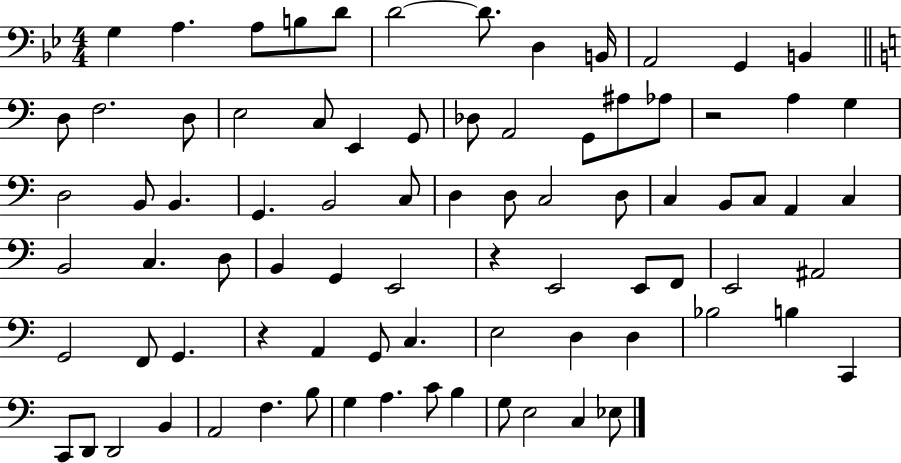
{
  \clef bass
  \numericTimeSignature
  \time 4/4
  \key bes \major
  g4 a4. a8 b8 d'8 | d'2~ d'8. d4 b,16 | a,2 g,4 b,4 | \bar "||" \break \key c \major d8 f2. d8 | e2 c8 e,4 g,8 | des8 a,2 g,8 ais8 aes8 | r2 a4 g4 | \break d2 b,8 b,4. | g,4. b,2 c8 | d4 d8 c2 d8 | c4 b,8 c8 a,4 c4 | \break b,2 c4. d8 | b,4 g,4 e,2 | r4 e,2 e,8 f,8 | e,2 ais,2 | \break g,2 f,8 g,4. | r4 a,4 g,8 c4. | e2 d4 d4 | bes2 b4 c,4 | \break c,8 d,8 d,2 b,4 | a,2 f4. b8 | g4 a4. c'8 b4 | g8 e2 c4 ees8 | \break \bar "|."
}